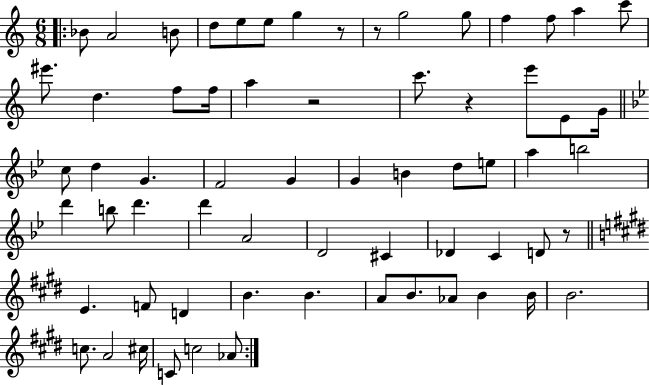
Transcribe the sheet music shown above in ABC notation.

X:1
T:
M:6/8
L:1/8
K:C
|: _B A4 =B | d e e g2 z | z g4 g | f2 f a2 c' |
^e'3/2 d3 f f/2 | a2 z4 | c'3/2 z2 e' E G/2 ||
K:Bb
c d2 G3 | F4 G2 | G2 =B2 d =e | a2 =b4 |
d'2 =b d'3 | d'2 A4 | D4 ^C2 | _D2 C2 =D z ||
K:E
E3 =F =D2 | B3 B3 | A B3/2 _A B2 B/2 | B6 |
=c3/2 A4 ^c/2 | =C =c4 _A :|